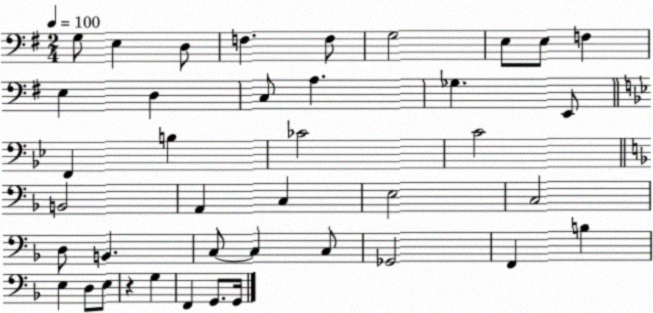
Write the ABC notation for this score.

X:1
T:
M:2/4
L:1/8
Q:1/4=100
K:G clef=bass
G, E,2 D, | =F,3 =F, | G,4 | E, E, =F,2 |
E,2 D,2 | C, A,3 | _G,3 E,, ||
K:Bb clef=bass
F,,2 =B,2 | _C4 | C4 ||
K:F clef=bass
=B,,4 | A,,2 C,2 | E,4 | C,4 |
D, =B,,3 | C,- C,2 C, | _G,,4 | F,,2 =B,2 |
E,2 D, E, | z2 G,2 | F,,2 G,,3/2 G,,/2 |]